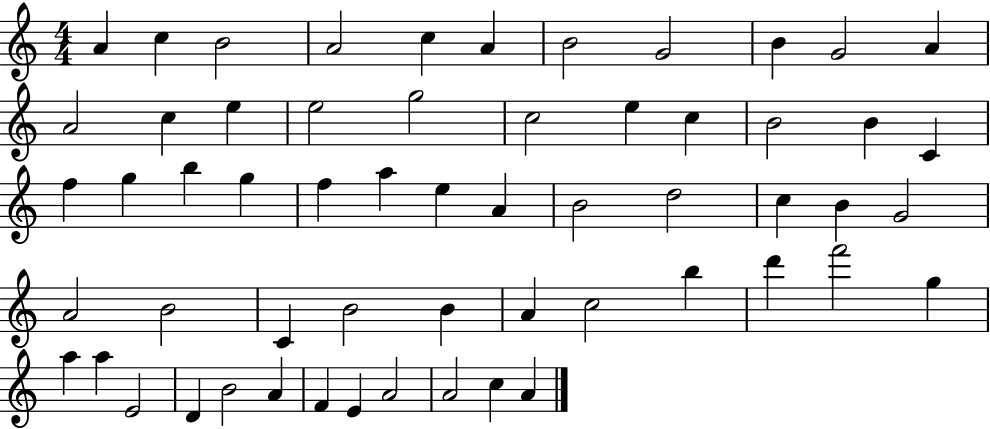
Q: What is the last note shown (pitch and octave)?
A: A4